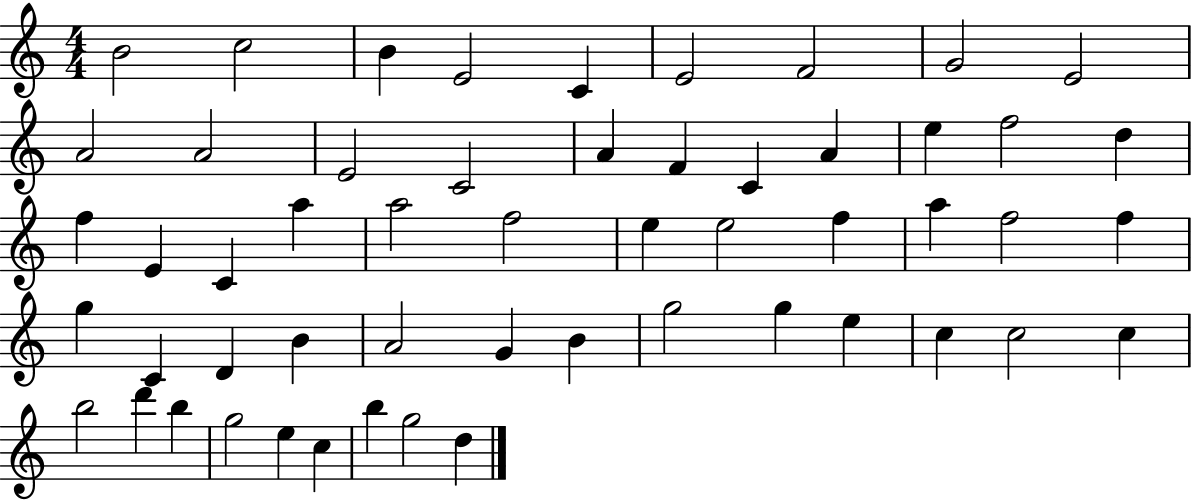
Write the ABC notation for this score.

X:1
T:
M:4/4
L:1/8
K:C
B4 c4 | B2 E4 C2 | E4 F4 | G4 E4 |
A4 A4 | E4 C4 | A2 F2 C2 A2 | e2 f4 d2 |
f2 E2 C2 a2 | a4 f4 | e2 e4 f2 | a2 f4 f2 |
g2 C2 D2 B2 | A4 G2 B2 | g4 g2 e2 | c2 c4 c2 |
b4 d'2 b2 | g4 e2 c2 | b2 g4 d2 |]